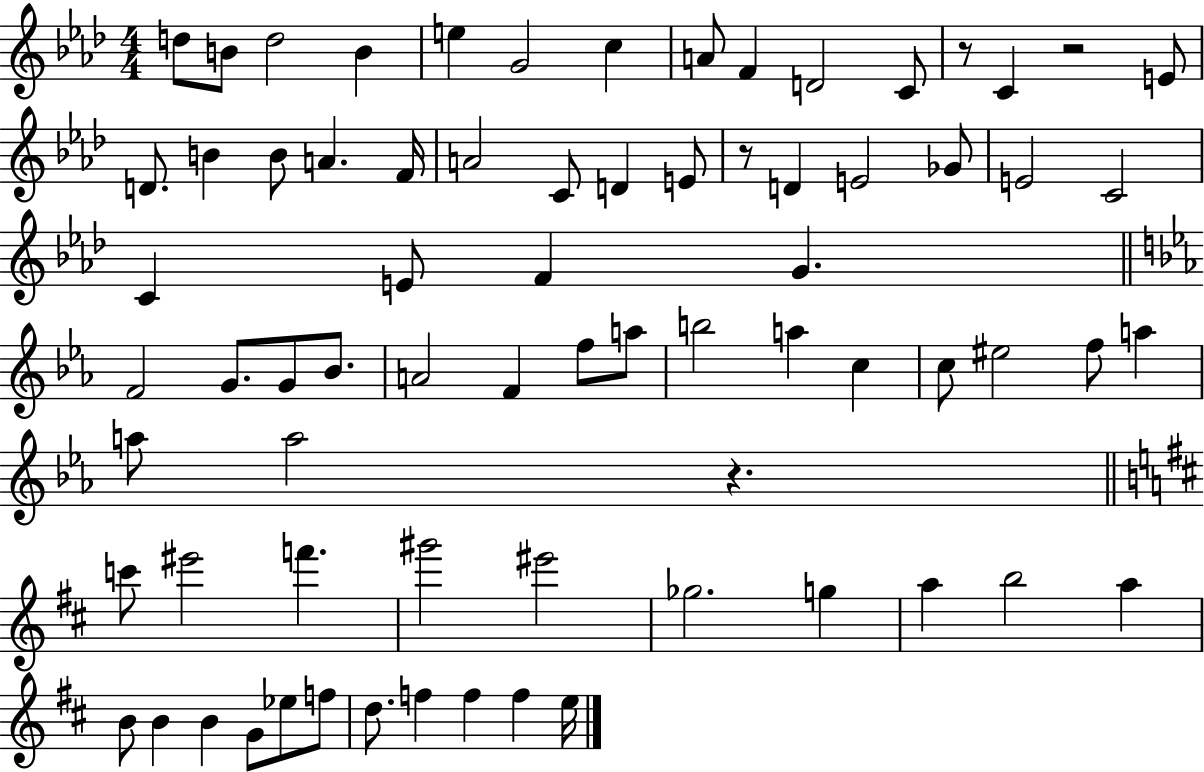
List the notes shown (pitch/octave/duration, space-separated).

D5/e B4/e D5/h B4/q E5/q G4/h C5/q A4/e F4/q D4/h C4/e R/e C4/q R/h E4/e D4/e. B4/q B4/e A4/q. F4/s A4/h C4/e D4/q E4/e R/e D4/q E4/h Gb4/e E4/h C4/h C4/q E4/e F4/q G4/q. F4/h G4/e. G4/e Bb4/e. A4/h F4/q F5/e A5/e B5/h A5/q C5/q C5/e E#5/h F5/e A5/q A5/e A5/h R/q. C6/e E#6/h F6/q. G#6/h E#6/h Gb5/h. G5/q A5/q B5/h A5/q B4/e B4/q B4/q G4/e Eb5/e F5/e D5/e. F5/q F5/q F5/q E5/s